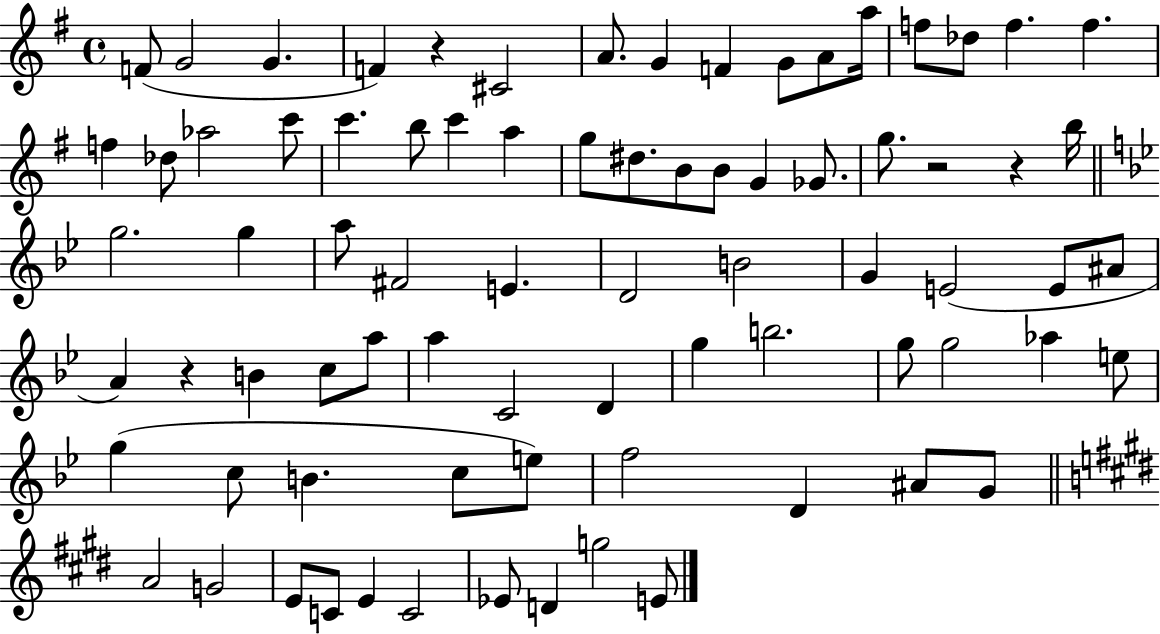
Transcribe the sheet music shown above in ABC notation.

X:1
T:
M:C
L:1/8
K:G
(=F G4 G3 | =F2) z2 ^C4 | A3/2 G2 =F2 G A a/2 | =f _d =f3 =f3 |
=f2 _d _a4 c' | c'3 b c'2 a2 | g ^d3/2 B B G2 _G3/2 | g3/2 z4 z2 b/2 ||
K:Bb
g6 g2 | a ^F4 =E3 | D4 =B4 | G2 (=E4 =E ^A |
A2) z2 =B2 c a | a2 C4 D2 | g2 =b6 | g g4 _a2 =e |
(g2 c =B3 c =e) | f4 D2 ^A G ||
K:E
A4 =G4 | E =C E2 =C4 | _E =D2 =g4 =E |]